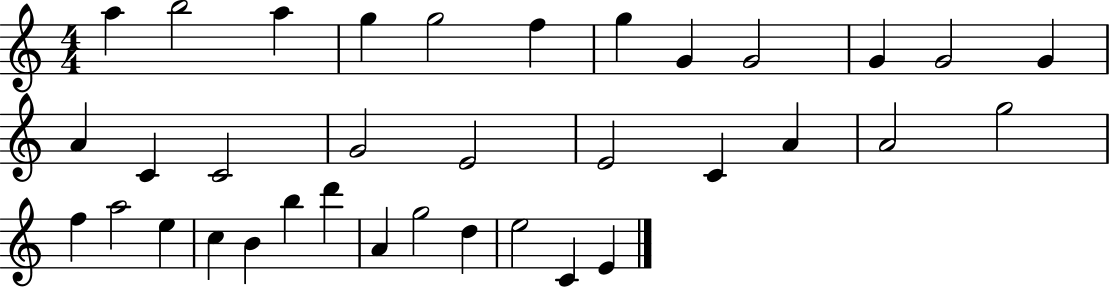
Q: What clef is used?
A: treble